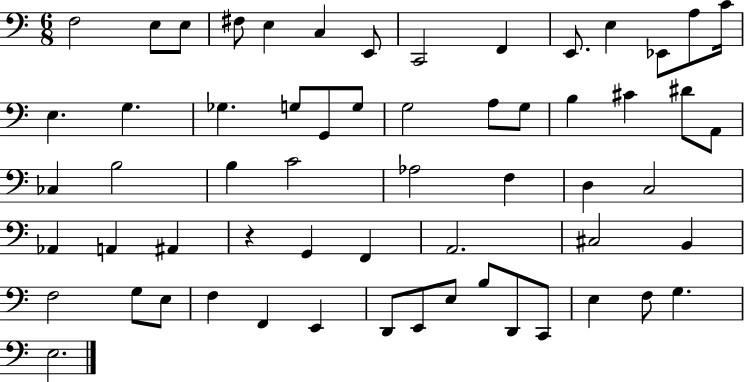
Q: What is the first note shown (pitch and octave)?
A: F3